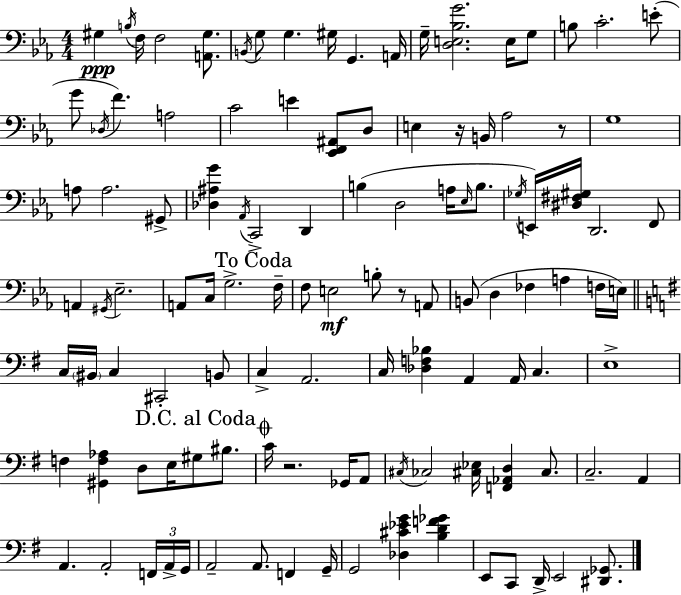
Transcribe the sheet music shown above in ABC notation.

X:1
T:
M:4/4
L:1/8
K:Cm clef=bass
!ppp!^G,2 {/=B,/2} F,/2 F,4 [=A,,^G,]3/2 | {/=B,,/2} G, G,3 ^G,/2 =G,,3 =A,,/2 | !tenuto!G,/2 [D,=E,B,G]6 =E,/2 G, | =B, .C6 (.=E |
G {/_D,/2} F3) =A,4 | C4 =E2 [_E,,F,,^A,,] D, | =E,2 z/2 =B,,/2 A,4 z | G,8 |
=A, =A,6 !accent!^G,, | [_D,^A,G]2 {/_A,,/2} !accent!C,,4 =D,,2 | (=B,2 D,4 =A,/2 {E,/2} =B,3/2 | {/_G,/2} =E,,/2) [^D,^F,^G,]/2 =D,,6 =F,, |
=A,,2 {/^G,,/2} !tenuto!E,6 | =A,, C,/2 !accent!G,6 !tenuto!F,/2 "^To Coda"| F, !mf!=E,4 .=B, z =A,, | (=B,, D,2 _F,2 =A,2 =F,/2 =E,/2) ||
K:Em clef=bass
C,/2 ^B,,/2 C,2 .^C,,4 =B,, | !accent!C,2 A,,6 | C,/2 [_D,=F,_B,]2 A,,2 A,,/2 C,3 | !accent!E,8 |
=F,2 [^G,,=F,_A,]2 D, E,/2 ^G, ^B,3/2 "^D.C. al Coda"| !coda!C/2 z6 _G,,/2 A,, | {/^C,/2} _C,4 [^C,_E,]/2 [=F,,_A,,D,]2 ^C,3/2 | !tenuto!C,6 A,,2 |
A,,3 .A,,4 (3=F,,/2 !accent!A,,/2 G,,/2 | !tenuto!A,,4 A,,3/2 =F,,2 !tenuto!G,,/2 | G,,4 [_D,^C_EG]2 [B,=D=F_G]2 | E,, C,, !accent!D,,/2 E,,4 [^D,,_G,,]3/2 |]